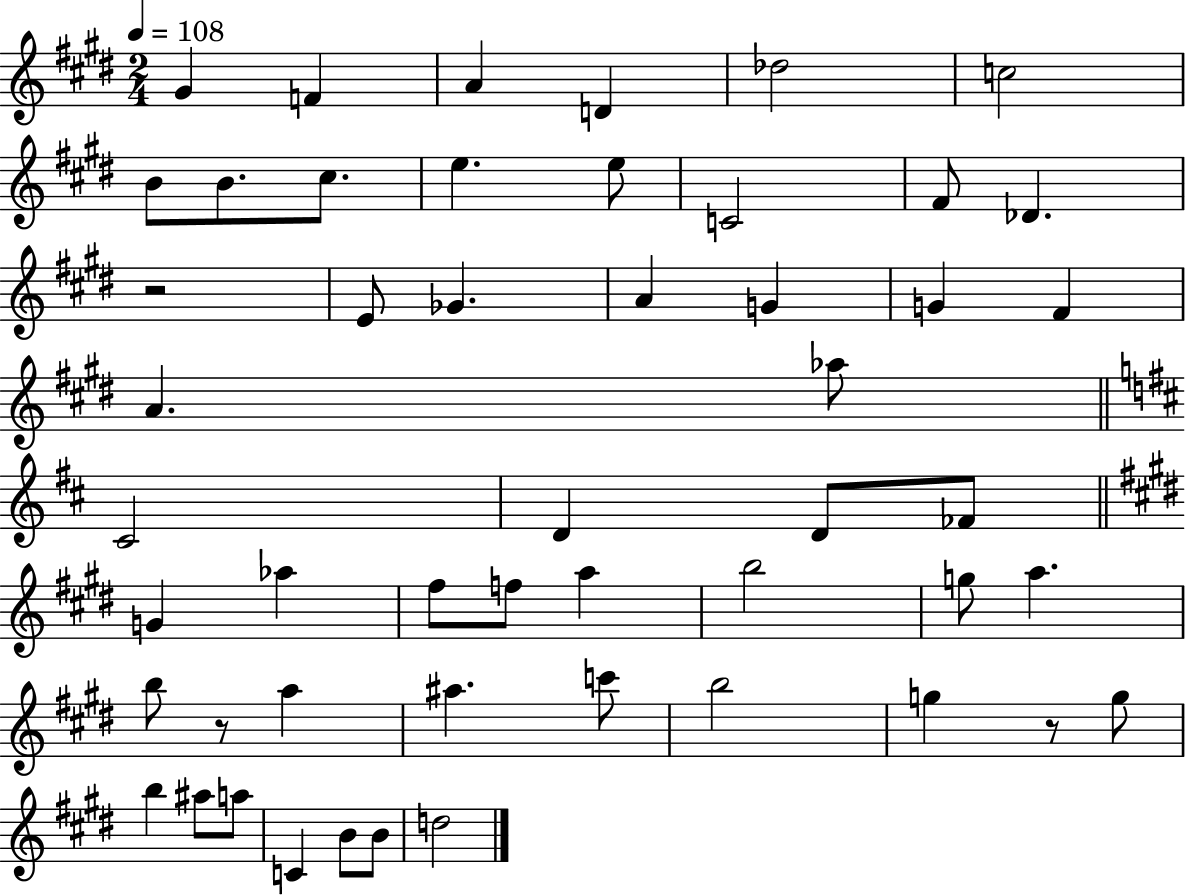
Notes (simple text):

G#4/q F4/q A4/q D4/q Db5/h C5/h B4/e B4/e. C#5/e. E5/q. E5/e C4/h F#4/e Db4/q. R/h E4/e Gb4/q. A4/q G4/q G4/q F#4/q A4/q. Ab5/e C#4/h D4/q D4/e Fb4/e G4/q Ab5/q F#5/e F5/e A5/q B5/h G5/e A5/q. B5/e R/e A5/q A#5/q. C6/e B5/h G5/q R/e G5/e B5/q A#5/e A5/e C4/q B4/e B4/e D5/h